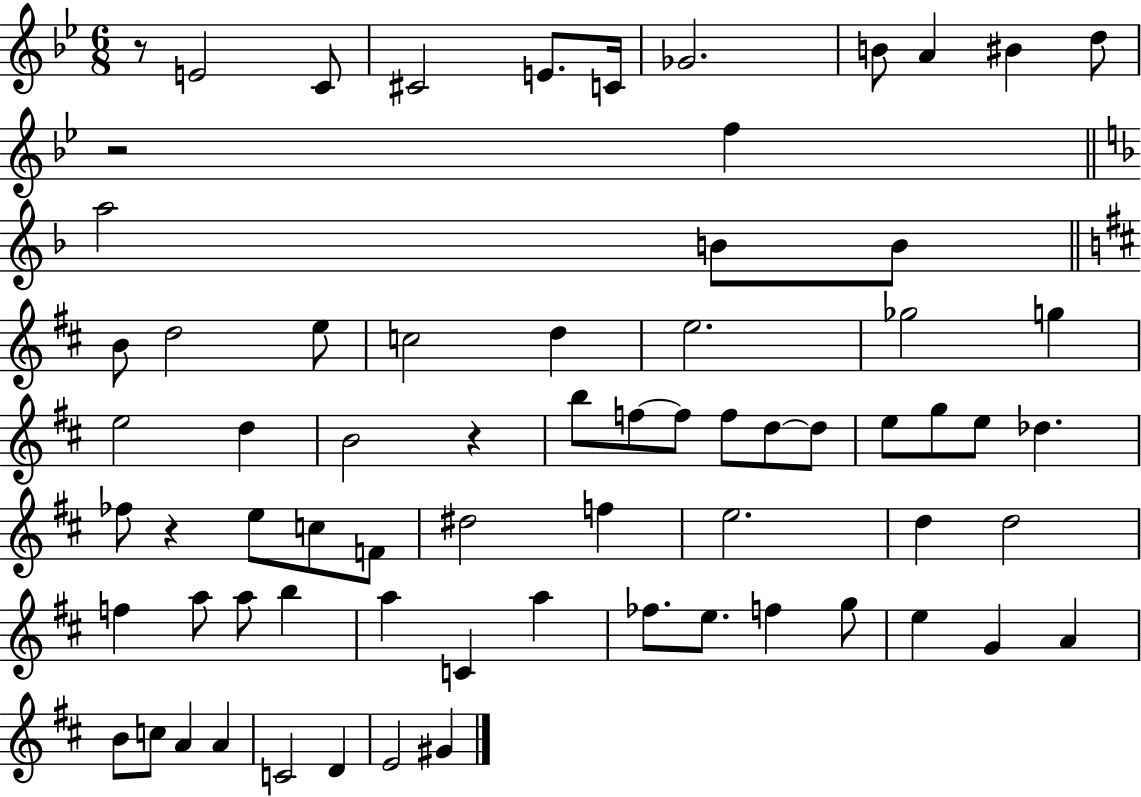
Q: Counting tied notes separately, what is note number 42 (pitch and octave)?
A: E5